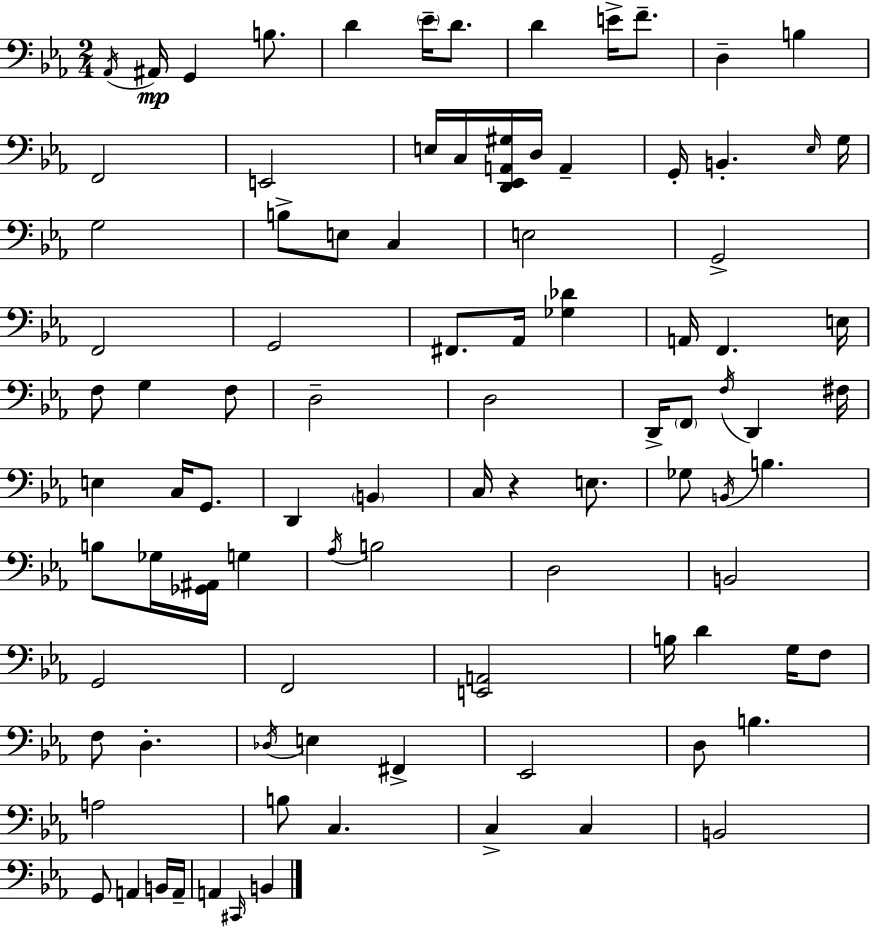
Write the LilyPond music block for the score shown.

{
  \clef bass
  \numericTimeSignature
  \time 2/4
  \key c \minor
  \acciaccatura { aes,16 }\mp ais,16 g,4 b8. | d'4 \parenthesize ees'16-- d'8. | d'4 e'16-> f'8.-- | d4-- b4 | \break f,2 | e,2 | e16 c16 <d, ees, a, gis>16 d16 a,4-- | g,16-. b,4.-. \grace { ees16 } g16 | \break g2 | b8-> e8 c4 | e2 | g,2-> | \break f,2 | g,2 | fis,8. aes,16 <ges des'>4 | a,16 f,4. e16 | \break f8 g4 f8 | d2-- | d2 | d,16-> \parenthesize f,8 \acciaccatura { f16 } d,4 fis16 | \break e4 c16 g,8. | d,4 \parenthesize b,4 | c16 r4 e8. | ges8 \acciaccatura { b,16 } b4. | \break b8 ges16 <ges, ais,>16 g4 | \acciaccatura { aes16 } b2 | d2 | b,2 | \break g,2 | f,2 | <e, a,>2 | b16 d'4 g16 f8 | \break f8 d4.-. | \acciaccatura { des16 } e4 fis,4-> | ees,2 | d8 b4. | \break a2 | b8 c4. | c4-> c4 | b,2 | \break g,8 a,4 b,16 a,16-- | a,4 \grace { cis,16 } b,4 | \bar "|."
}